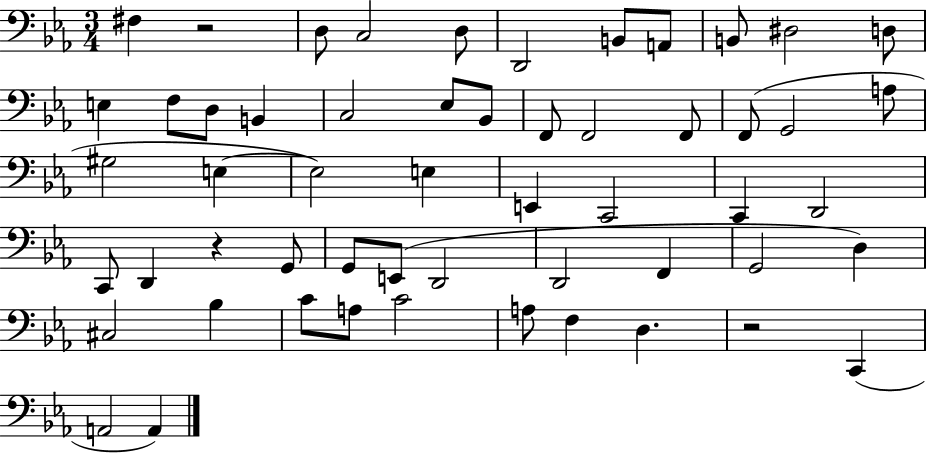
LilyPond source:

{
  \clef bass
  \numericTimeSignature
  \time 3/4
  \key ees \major
  fis4 r2 | d8 c2 d8 | d,2 b,8 a,8 | b,8 dis2 d8 | \break e4 f8 d8 b,4 | c2 ees8 bes,8 | f,8 f,2 f,8 | f,8( g,2 a8 | \break gis2 e4~ | e2) e4 | e,4 c,2 | c,4 d,2 | \break c,8 d,4 r4 g,8 | g,8 e,8( d,2 | d,2 f,4 | g,2 d4) | \break cis2 bes4 | c'8 a8 c'2 | a8 f4 d4. | r2 c,4( | \break a,2 a,4) | \bar "|."
}